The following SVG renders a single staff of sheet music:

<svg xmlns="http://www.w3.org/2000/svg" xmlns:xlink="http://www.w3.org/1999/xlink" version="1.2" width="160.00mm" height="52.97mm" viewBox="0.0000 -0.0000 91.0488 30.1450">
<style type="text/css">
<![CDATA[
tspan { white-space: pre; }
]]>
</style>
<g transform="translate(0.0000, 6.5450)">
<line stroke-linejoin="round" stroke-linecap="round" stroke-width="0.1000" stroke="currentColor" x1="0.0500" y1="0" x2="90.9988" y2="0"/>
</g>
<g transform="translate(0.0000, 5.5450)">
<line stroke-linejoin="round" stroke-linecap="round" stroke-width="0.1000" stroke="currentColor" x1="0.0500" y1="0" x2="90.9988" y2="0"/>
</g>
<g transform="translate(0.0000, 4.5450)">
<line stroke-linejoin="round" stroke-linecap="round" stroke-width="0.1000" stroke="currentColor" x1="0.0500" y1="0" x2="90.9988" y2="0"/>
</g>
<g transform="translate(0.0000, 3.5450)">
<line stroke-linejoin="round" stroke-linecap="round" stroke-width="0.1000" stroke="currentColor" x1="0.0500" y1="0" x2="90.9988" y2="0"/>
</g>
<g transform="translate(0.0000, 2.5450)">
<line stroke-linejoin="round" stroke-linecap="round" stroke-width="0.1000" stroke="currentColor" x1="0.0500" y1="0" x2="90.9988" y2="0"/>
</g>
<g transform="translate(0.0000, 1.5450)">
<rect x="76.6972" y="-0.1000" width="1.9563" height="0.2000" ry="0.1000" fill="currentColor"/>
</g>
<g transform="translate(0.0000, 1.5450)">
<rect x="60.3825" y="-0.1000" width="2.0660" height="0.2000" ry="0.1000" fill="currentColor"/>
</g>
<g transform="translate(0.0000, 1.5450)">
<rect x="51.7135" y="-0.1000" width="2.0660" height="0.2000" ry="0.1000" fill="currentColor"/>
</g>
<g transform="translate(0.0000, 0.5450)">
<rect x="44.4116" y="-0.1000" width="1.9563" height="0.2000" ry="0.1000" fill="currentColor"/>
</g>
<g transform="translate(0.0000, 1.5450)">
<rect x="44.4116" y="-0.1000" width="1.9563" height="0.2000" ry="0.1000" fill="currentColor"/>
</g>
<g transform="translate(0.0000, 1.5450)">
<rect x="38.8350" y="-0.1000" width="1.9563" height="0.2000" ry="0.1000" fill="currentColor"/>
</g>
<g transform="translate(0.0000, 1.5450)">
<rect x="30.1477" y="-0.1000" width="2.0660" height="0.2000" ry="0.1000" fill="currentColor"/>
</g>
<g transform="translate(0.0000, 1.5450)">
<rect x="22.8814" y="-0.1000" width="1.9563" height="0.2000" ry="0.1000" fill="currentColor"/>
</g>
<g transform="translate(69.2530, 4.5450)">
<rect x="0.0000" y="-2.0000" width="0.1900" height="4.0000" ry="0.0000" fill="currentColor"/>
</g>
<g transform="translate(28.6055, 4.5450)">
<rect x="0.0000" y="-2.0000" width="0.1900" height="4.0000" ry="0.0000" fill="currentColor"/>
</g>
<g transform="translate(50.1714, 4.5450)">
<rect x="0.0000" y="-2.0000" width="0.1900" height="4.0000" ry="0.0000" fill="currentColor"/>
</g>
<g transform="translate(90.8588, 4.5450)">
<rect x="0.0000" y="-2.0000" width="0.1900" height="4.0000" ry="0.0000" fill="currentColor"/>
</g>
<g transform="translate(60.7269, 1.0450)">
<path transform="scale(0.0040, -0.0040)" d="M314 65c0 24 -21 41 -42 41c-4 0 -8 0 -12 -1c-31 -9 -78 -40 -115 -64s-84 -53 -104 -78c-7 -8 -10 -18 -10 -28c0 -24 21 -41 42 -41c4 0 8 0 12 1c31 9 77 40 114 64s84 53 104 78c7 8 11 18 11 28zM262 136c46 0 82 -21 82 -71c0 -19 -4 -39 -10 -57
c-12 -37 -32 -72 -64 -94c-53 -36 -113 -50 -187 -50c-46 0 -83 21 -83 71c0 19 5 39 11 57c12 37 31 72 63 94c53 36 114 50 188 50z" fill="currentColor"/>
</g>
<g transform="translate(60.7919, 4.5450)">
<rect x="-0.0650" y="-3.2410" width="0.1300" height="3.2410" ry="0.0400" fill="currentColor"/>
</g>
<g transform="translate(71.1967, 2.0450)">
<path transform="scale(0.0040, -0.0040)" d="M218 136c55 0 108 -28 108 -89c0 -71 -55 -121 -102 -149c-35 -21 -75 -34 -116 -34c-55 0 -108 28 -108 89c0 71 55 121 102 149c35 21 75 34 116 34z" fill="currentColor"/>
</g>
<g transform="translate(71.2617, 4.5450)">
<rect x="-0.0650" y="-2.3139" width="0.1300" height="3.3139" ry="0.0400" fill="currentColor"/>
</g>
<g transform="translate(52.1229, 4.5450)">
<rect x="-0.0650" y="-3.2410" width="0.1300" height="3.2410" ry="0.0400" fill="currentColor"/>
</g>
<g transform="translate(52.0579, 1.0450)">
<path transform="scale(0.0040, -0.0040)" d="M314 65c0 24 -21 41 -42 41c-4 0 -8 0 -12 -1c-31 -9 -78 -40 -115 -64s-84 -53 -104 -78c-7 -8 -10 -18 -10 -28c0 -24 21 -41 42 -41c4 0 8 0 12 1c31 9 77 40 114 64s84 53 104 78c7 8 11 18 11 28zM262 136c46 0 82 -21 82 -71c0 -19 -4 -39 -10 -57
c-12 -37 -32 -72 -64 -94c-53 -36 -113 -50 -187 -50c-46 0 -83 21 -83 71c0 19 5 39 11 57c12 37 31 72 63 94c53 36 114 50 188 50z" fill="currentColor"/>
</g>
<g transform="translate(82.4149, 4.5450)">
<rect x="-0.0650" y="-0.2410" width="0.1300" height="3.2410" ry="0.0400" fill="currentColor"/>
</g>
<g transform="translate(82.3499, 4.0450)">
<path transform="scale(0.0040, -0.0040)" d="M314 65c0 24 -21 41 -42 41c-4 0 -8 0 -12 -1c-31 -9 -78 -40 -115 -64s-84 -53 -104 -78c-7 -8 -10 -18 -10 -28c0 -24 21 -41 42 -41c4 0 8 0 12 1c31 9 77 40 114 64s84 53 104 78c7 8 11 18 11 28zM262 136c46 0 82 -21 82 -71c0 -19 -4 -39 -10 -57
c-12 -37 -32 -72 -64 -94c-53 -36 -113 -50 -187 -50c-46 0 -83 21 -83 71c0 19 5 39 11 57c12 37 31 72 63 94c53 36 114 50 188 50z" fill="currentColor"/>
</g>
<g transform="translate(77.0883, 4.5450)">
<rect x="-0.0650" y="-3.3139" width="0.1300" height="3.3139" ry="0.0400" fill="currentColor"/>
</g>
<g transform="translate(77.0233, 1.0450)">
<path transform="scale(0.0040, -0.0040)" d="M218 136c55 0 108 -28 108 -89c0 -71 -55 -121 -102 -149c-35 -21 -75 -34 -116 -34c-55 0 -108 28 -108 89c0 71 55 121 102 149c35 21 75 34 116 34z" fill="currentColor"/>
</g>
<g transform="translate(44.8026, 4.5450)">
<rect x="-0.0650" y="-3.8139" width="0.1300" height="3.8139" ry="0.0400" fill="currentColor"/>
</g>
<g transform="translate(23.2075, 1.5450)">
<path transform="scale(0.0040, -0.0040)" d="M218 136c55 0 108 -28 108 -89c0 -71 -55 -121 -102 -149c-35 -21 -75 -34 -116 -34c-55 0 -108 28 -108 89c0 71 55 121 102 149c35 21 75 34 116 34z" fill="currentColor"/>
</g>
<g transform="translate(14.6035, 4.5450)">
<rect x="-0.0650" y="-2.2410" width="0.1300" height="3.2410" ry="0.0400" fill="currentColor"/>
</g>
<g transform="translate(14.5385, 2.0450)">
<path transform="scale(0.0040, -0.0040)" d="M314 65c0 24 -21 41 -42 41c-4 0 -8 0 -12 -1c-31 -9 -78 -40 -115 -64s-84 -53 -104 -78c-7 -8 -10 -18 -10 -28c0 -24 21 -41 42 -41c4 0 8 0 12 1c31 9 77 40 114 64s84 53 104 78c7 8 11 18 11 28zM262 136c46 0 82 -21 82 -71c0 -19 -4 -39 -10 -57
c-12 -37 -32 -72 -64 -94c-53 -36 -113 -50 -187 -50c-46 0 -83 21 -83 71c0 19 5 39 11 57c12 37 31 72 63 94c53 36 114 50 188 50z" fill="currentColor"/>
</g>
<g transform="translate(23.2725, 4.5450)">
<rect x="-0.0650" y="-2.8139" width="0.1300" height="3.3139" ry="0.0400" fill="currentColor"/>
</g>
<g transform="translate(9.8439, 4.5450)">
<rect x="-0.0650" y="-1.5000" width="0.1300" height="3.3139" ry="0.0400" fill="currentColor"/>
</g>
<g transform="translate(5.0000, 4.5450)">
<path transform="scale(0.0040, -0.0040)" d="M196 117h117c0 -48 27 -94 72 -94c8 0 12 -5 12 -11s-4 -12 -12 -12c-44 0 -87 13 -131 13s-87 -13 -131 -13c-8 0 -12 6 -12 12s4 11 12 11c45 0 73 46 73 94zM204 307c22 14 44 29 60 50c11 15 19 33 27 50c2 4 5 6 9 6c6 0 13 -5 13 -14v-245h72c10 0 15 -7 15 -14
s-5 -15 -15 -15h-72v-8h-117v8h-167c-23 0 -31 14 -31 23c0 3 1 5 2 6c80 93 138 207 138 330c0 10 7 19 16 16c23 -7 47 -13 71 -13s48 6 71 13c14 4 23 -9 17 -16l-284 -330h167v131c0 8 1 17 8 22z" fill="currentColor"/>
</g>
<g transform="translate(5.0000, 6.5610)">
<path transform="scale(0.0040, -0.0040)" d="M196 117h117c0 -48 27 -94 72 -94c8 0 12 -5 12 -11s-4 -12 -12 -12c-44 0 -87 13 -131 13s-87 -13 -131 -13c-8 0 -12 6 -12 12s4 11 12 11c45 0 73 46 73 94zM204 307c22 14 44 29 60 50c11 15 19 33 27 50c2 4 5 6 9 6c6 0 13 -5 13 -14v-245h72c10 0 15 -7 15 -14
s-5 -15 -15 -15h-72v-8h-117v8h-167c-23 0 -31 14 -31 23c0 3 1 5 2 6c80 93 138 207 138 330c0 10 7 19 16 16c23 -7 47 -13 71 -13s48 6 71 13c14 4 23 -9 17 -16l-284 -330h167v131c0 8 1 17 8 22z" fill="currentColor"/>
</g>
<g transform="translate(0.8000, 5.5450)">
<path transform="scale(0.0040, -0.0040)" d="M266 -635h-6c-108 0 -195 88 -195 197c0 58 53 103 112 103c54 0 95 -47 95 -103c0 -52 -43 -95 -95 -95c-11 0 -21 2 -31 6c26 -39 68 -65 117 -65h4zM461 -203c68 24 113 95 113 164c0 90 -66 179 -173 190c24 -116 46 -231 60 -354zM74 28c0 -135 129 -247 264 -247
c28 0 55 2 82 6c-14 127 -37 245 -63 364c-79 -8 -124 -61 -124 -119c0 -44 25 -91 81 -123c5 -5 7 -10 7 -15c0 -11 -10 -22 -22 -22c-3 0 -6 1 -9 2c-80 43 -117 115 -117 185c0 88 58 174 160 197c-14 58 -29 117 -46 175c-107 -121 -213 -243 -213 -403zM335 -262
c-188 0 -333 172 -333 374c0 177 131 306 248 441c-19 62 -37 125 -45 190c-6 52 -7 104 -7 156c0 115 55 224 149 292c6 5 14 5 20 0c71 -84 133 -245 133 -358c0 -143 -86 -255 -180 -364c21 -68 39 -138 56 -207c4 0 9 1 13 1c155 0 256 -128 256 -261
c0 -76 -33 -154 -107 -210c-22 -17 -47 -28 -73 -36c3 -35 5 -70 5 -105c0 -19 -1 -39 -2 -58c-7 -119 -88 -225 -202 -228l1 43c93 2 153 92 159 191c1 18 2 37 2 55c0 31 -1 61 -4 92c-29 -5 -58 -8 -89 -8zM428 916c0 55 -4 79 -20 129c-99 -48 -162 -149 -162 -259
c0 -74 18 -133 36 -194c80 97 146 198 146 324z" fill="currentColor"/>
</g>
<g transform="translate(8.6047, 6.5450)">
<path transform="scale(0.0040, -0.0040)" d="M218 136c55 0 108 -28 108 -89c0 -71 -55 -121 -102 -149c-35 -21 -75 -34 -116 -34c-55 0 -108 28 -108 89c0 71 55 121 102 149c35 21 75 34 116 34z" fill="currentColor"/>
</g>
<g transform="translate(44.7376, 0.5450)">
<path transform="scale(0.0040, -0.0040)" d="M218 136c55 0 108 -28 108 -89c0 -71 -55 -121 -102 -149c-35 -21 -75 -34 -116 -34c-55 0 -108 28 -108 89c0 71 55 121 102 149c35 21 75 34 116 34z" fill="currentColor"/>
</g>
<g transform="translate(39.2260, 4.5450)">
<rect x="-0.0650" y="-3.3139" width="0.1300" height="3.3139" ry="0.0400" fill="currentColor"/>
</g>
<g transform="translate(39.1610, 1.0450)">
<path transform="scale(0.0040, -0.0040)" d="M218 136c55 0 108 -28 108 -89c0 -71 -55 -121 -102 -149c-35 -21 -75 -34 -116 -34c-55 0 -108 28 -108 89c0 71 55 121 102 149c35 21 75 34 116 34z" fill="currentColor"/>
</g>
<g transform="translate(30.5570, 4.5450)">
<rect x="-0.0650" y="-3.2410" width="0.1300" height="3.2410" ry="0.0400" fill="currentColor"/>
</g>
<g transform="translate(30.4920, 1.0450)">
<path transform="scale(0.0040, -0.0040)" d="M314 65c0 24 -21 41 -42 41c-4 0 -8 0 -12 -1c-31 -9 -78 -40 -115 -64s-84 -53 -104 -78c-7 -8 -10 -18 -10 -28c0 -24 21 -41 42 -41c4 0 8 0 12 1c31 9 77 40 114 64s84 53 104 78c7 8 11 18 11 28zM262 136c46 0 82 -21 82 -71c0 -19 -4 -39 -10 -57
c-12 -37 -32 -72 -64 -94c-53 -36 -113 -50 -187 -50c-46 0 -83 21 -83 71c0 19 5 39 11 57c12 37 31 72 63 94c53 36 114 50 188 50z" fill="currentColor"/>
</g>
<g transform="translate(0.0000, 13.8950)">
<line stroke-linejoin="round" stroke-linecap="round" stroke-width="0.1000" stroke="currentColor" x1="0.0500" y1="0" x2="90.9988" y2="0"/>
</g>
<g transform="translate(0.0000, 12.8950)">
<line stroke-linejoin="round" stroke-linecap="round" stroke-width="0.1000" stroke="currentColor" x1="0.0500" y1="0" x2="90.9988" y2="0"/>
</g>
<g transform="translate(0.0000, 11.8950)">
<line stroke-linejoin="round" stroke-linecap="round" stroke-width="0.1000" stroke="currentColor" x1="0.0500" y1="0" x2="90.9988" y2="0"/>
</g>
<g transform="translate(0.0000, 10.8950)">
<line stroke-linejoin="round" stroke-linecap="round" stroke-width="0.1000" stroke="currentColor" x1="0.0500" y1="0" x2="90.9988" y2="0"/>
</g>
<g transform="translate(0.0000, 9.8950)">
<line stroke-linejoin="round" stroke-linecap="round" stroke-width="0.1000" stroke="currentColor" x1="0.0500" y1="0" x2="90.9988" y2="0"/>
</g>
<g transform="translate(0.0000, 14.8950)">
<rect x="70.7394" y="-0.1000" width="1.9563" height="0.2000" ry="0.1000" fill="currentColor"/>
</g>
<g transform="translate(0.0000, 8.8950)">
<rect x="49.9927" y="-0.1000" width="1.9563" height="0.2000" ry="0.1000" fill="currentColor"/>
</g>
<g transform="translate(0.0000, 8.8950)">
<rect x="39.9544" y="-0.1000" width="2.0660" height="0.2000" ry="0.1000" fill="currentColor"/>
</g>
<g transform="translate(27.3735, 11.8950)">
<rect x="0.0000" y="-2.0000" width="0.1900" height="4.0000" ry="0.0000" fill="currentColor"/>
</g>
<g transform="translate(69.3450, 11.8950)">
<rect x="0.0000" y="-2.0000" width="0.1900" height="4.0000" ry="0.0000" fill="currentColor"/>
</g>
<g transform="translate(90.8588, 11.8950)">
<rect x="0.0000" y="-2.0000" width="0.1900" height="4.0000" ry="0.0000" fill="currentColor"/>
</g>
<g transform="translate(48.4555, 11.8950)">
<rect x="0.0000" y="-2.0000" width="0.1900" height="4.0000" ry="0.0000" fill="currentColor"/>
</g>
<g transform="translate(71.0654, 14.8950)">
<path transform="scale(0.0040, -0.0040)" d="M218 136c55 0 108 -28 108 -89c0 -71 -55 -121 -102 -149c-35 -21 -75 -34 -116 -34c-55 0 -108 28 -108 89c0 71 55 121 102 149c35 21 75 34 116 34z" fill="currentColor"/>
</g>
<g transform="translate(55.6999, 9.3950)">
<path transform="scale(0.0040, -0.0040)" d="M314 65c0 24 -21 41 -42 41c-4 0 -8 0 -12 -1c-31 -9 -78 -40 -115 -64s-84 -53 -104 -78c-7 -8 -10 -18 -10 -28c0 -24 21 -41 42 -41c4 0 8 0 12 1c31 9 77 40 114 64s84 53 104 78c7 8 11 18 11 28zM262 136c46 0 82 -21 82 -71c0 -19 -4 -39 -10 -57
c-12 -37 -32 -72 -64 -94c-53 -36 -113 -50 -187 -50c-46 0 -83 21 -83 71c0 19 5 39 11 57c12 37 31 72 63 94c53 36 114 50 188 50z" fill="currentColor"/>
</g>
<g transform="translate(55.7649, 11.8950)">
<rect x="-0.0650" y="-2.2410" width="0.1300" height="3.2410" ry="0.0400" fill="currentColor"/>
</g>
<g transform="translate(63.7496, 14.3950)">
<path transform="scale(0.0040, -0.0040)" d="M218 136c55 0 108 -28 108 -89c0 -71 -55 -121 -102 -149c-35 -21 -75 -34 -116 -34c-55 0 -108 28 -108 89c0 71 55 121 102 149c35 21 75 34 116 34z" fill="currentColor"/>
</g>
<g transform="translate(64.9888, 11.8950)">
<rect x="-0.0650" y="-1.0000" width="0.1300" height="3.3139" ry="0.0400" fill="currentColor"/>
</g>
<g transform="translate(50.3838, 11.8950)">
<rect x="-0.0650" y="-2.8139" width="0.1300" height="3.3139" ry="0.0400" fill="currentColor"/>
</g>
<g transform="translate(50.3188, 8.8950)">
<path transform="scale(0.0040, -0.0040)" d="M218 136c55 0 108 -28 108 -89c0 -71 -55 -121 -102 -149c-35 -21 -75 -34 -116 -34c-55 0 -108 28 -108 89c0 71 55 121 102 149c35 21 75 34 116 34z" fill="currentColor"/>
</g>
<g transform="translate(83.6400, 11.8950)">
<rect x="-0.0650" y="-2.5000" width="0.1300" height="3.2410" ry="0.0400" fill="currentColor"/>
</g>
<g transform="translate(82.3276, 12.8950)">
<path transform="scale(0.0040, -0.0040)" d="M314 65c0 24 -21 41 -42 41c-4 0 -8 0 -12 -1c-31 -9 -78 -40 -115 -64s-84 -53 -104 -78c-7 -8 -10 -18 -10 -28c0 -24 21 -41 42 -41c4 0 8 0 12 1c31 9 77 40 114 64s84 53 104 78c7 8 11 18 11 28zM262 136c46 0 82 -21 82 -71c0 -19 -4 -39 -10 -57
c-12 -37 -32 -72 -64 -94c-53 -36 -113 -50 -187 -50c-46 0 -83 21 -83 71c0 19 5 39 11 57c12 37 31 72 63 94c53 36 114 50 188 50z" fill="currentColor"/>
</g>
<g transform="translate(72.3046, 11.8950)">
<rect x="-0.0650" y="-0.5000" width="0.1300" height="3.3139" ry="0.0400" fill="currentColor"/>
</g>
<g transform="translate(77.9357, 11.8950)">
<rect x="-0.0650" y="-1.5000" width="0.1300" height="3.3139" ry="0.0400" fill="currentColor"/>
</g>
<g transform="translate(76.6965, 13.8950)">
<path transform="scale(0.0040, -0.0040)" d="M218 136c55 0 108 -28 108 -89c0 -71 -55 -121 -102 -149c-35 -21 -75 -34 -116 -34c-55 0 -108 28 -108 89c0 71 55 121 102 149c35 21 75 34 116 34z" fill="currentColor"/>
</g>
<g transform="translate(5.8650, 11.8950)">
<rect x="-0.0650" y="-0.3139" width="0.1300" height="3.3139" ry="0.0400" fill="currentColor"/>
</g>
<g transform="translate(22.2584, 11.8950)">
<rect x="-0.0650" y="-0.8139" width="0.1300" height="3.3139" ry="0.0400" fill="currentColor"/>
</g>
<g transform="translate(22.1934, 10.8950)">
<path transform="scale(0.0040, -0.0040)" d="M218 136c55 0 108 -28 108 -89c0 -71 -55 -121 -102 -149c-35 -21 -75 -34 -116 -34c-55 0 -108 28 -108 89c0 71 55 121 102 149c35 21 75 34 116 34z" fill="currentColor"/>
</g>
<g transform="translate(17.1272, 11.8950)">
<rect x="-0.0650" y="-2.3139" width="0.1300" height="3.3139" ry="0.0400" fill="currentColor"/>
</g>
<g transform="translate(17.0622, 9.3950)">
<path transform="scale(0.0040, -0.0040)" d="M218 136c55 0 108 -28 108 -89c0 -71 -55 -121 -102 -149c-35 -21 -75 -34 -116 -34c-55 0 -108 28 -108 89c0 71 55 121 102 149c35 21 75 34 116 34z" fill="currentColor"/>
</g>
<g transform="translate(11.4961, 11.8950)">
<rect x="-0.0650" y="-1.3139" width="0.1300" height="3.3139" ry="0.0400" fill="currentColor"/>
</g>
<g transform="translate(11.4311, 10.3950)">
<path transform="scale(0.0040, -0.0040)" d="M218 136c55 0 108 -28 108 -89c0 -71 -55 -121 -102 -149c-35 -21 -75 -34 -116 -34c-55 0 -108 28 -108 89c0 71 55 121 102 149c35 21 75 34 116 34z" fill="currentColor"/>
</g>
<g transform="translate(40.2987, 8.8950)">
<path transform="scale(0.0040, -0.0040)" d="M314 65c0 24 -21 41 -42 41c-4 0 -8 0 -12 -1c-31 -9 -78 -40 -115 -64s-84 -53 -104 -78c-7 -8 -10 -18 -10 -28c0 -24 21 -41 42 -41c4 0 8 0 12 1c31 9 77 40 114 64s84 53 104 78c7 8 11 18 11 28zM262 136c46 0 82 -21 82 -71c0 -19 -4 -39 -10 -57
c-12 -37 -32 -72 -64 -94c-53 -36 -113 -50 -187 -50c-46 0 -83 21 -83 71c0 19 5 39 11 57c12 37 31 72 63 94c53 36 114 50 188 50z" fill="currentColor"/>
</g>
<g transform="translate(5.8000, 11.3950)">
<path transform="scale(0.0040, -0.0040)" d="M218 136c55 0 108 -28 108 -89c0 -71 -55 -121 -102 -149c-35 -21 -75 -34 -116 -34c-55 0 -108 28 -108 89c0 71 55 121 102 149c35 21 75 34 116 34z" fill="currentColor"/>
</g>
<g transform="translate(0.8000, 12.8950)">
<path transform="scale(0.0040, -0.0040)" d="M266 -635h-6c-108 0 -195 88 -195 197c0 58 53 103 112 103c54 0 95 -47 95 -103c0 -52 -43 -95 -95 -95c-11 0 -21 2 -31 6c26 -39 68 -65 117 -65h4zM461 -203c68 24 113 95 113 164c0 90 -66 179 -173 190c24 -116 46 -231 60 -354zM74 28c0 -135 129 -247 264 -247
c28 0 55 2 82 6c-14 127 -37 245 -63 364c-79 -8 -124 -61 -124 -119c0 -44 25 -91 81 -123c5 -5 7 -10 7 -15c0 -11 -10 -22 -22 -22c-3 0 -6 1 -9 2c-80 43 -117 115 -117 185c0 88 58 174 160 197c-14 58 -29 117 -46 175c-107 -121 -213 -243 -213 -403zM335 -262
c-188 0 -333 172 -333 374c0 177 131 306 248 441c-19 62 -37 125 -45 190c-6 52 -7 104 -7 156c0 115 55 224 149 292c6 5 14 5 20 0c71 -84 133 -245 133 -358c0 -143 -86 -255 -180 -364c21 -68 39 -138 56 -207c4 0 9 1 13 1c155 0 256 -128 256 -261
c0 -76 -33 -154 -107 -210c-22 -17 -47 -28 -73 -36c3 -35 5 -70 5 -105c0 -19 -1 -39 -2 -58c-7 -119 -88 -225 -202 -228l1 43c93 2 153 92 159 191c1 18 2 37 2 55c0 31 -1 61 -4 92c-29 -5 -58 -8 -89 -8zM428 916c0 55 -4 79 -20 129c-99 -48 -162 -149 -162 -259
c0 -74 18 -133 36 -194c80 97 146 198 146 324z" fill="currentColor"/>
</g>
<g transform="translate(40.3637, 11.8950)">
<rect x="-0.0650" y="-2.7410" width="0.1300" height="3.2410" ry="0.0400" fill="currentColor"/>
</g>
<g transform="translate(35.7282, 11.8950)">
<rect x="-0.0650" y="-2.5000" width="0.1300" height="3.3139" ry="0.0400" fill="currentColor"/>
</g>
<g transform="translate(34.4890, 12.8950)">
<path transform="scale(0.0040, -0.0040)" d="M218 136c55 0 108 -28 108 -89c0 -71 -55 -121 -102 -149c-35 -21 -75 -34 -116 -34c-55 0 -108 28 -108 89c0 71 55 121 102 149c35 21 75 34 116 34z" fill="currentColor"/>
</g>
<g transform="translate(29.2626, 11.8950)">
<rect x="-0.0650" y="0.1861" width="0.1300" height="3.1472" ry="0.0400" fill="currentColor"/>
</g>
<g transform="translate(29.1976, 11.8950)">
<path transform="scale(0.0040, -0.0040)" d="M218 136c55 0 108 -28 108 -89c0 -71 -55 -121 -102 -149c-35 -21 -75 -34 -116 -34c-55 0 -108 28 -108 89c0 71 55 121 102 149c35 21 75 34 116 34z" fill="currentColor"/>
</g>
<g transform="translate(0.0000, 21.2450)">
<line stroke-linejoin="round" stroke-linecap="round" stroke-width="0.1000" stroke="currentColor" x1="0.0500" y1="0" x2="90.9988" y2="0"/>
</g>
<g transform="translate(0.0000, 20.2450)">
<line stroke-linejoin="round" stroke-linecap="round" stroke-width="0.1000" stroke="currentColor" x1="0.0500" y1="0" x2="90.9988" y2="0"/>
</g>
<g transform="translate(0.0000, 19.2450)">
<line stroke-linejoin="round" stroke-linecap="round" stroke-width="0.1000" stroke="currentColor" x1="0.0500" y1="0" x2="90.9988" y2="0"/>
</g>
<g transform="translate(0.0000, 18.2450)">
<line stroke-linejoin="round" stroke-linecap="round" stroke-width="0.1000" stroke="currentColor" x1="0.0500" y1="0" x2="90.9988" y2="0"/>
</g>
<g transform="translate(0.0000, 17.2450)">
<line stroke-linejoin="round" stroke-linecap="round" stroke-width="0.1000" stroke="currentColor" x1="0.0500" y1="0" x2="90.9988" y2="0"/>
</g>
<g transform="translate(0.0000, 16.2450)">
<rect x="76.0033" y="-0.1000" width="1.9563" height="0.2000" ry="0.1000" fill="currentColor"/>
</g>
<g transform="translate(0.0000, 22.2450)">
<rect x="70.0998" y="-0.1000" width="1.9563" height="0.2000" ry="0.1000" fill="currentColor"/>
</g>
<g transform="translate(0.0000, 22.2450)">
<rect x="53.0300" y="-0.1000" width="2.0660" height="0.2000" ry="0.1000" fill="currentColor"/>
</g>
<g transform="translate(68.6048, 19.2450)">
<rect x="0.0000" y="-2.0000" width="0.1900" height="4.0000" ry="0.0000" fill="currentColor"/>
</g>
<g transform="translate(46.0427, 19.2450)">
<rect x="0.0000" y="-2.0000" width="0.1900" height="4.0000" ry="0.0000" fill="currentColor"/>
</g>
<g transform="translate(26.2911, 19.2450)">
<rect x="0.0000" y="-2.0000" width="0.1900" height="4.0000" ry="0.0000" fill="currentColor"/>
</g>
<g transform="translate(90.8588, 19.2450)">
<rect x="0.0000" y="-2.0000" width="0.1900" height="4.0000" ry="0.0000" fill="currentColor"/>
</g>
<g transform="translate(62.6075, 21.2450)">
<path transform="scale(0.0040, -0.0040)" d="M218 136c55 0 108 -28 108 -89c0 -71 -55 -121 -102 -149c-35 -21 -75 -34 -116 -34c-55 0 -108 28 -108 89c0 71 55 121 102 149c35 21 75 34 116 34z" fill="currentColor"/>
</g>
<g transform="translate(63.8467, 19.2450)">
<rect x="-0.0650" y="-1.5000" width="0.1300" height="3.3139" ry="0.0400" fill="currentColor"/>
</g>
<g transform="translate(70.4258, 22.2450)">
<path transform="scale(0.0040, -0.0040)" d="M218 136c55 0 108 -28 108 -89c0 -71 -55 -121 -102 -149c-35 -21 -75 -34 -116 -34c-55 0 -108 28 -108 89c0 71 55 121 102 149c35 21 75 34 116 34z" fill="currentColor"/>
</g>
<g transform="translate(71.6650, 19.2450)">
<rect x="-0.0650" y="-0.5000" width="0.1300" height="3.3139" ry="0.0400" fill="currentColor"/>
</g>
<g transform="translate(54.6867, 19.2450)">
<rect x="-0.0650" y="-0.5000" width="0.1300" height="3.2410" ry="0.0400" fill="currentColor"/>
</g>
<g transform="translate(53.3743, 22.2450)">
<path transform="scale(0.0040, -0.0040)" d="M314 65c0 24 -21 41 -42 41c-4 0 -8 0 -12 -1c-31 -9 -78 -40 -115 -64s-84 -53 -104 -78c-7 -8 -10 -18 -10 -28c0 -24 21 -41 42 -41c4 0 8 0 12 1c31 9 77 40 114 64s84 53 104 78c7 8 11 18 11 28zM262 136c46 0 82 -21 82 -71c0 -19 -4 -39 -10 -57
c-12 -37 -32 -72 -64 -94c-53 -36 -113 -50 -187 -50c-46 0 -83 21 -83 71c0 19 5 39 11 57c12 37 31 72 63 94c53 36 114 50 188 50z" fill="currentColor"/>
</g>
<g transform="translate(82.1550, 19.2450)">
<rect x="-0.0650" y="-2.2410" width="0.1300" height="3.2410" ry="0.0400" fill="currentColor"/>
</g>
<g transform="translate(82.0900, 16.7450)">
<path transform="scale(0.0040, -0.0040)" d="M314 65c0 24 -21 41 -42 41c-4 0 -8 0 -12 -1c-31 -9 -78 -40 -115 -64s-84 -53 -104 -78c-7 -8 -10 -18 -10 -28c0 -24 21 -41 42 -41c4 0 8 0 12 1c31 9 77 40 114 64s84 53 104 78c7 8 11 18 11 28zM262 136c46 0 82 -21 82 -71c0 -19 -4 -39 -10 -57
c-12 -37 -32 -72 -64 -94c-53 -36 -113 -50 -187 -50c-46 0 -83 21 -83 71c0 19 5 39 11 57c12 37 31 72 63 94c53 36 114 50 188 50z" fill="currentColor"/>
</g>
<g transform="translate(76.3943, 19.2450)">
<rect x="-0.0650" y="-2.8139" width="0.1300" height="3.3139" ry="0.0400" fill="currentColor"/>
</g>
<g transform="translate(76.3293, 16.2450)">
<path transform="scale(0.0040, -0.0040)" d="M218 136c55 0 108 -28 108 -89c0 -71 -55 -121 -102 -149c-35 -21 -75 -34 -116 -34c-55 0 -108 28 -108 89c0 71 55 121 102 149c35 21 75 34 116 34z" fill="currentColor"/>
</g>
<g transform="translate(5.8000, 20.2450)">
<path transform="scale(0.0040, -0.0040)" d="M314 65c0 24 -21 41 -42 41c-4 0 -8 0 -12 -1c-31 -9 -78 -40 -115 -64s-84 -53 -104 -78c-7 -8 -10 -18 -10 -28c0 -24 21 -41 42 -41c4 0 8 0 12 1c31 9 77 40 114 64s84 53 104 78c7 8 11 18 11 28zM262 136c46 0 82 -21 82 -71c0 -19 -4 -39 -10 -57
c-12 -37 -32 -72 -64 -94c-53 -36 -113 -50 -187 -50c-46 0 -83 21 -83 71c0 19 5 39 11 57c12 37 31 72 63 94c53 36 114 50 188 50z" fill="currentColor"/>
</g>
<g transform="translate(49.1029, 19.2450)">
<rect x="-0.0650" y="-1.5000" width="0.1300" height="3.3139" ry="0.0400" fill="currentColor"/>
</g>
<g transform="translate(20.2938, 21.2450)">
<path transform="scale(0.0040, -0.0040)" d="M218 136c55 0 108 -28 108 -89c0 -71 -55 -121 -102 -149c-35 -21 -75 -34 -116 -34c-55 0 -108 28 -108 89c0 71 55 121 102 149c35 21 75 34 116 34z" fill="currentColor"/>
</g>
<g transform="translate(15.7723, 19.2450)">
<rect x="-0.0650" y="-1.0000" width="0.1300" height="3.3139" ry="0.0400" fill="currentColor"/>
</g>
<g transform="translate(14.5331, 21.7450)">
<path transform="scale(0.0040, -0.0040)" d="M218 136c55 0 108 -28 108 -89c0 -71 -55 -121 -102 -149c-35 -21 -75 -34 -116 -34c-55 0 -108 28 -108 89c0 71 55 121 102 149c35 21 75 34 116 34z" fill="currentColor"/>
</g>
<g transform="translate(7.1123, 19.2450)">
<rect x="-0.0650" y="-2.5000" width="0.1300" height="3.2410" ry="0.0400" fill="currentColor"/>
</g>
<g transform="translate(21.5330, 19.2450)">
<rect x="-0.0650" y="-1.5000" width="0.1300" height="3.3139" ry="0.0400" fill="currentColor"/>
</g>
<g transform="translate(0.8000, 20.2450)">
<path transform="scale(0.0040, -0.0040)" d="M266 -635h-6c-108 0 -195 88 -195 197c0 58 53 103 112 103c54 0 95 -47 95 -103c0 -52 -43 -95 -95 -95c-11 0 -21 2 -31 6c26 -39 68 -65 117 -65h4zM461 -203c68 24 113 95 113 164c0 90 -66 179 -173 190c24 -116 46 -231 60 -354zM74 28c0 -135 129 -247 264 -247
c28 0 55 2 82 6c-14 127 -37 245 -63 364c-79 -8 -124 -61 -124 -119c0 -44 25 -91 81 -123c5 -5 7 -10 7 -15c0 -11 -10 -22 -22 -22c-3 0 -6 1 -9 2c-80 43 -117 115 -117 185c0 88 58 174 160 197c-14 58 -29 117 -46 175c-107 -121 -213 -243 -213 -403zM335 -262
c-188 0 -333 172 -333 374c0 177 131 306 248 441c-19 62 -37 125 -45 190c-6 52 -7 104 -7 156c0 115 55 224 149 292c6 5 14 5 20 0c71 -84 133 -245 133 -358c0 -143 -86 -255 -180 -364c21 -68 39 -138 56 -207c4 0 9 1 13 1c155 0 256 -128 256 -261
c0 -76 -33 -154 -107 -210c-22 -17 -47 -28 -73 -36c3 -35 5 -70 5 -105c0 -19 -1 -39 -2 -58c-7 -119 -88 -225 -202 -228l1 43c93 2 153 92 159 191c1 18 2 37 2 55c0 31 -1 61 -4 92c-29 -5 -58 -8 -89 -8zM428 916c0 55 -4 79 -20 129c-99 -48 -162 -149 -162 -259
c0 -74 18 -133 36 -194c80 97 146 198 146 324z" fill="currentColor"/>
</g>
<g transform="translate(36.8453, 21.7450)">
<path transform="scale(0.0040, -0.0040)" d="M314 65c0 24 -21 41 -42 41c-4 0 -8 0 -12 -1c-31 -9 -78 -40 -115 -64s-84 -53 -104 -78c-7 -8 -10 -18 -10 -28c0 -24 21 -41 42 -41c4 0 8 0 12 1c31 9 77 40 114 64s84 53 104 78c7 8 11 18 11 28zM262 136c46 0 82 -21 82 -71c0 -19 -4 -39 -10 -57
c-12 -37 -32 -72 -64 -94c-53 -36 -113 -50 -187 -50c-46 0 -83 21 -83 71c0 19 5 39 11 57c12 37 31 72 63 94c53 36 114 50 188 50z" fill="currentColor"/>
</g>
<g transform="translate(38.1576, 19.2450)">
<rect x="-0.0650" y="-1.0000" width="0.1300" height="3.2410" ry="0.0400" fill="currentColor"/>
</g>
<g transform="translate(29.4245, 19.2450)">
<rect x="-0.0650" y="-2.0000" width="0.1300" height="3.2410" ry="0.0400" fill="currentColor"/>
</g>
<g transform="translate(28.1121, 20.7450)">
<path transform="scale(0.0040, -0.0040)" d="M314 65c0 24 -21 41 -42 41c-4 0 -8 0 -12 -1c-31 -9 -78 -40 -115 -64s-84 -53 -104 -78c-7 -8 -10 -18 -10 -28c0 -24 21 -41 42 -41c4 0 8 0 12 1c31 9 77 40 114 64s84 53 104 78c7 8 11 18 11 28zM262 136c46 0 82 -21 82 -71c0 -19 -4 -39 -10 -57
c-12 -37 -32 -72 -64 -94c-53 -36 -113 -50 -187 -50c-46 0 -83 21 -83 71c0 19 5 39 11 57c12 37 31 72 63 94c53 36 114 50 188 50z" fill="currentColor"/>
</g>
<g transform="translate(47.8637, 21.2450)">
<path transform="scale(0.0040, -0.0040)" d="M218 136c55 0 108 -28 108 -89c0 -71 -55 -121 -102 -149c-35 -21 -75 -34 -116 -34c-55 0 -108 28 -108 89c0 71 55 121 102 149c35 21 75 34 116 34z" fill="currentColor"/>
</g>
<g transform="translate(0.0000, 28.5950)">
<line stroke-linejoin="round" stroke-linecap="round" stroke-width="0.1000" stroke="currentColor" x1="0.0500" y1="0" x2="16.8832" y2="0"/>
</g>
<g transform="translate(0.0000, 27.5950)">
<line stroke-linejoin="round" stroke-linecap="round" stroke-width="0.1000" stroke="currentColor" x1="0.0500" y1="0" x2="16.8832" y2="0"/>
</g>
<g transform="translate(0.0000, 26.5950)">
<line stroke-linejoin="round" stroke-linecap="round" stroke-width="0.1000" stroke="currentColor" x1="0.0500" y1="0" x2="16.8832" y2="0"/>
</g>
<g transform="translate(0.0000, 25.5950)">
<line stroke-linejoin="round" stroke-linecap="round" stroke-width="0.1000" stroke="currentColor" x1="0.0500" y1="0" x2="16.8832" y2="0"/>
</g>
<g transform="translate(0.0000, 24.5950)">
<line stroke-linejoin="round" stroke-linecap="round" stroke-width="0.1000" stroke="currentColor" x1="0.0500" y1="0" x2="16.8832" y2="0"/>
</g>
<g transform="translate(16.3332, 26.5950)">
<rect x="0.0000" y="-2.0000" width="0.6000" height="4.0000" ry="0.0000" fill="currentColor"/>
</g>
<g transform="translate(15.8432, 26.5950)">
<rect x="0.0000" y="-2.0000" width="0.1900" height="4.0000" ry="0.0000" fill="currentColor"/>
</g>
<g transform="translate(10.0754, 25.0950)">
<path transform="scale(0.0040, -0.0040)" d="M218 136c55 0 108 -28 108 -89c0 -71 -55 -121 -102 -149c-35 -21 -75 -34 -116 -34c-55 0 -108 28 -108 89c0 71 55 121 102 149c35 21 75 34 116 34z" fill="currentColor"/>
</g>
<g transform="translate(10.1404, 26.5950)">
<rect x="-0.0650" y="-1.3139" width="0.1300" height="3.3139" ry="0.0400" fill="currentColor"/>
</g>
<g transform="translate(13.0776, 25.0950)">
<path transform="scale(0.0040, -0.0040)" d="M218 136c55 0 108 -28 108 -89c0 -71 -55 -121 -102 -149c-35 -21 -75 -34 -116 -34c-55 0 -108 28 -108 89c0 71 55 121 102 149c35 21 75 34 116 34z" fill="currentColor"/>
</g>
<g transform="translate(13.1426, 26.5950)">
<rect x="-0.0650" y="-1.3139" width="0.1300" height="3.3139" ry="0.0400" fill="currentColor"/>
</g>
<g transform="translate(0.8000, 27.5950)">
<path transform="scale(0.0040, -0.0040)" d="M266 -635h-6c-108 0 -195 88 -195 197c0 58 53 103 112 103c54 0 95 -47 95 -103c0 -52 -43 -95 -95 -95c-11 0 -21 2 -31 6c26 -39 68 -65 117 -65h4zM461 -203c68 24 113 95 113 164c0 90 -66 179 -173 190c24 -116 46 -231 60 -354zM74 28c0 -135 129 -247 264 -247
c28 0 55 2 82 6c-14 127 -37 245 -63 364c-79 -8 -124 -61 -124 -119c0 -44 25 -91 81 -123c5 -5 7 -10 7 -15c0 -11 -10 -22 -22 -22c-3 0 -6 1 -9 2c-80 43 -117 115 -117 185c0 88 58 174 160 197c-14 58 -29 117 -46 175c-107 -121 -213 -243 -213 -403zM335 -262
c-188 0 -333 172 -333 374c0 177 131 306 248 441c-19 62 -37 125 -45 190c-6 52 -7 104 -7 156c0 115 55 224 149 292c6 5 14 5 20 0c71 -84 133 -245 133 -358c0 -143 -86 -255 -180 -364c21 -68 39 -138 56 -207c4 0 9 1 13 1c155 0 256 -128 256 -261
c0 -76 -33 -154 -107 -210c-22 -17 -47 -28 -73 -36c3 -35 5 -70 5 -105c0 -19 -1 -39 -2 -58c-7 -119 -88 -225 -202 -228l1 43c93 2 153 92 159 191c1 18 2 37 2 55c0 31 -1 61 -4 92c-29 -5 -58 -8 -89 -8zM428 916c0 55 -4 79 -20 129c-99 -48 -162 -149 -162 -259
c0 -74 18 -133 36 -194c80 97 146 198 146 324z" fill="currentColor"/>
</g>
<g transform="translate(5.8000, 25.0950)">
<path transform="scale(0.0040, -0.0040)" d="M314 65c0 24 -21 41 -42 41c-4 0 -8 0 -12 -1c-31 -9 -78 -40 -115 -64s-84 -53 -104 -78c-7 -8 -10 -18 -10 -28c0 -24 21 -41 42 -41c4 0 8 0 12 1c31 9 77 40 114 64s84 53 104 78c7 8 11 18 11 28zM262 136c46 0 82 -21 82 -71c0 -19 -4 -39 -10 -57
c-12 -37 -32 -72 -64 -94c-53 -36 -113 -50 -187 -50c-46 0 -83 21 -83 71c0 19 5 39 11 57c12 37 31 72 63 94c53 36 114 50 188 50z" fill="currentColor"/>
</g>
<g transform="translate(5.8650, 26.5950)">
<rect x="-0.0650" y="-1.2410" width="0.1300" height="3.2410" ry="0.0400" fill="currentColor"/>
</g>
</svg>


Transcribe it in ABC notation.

X:1
T:
M:4/4
L:1/8
K:C
E2 g4 a2 | b4 b2 c'2 | b4 b4 | g2 b2 c4 |
c2 e2 g2 d2 | B2 G2 a4 | a2 g4 D2 | C2 E2 G4 |
G4 D2 E2 | F4 D4 | E2 C4 E2 | C2 a2 g4 |
e4 e2 e2 |]